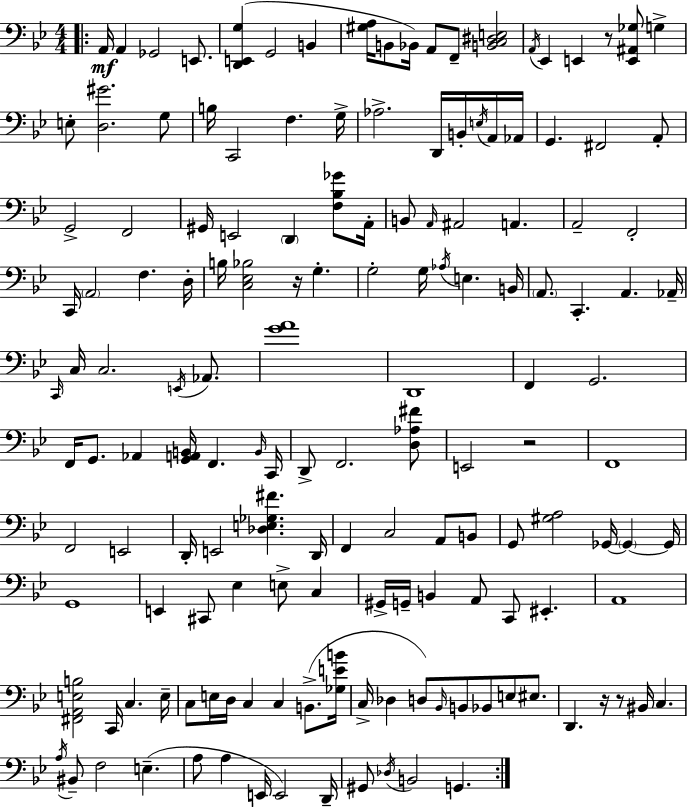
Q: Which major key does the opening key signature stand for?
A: Bb major